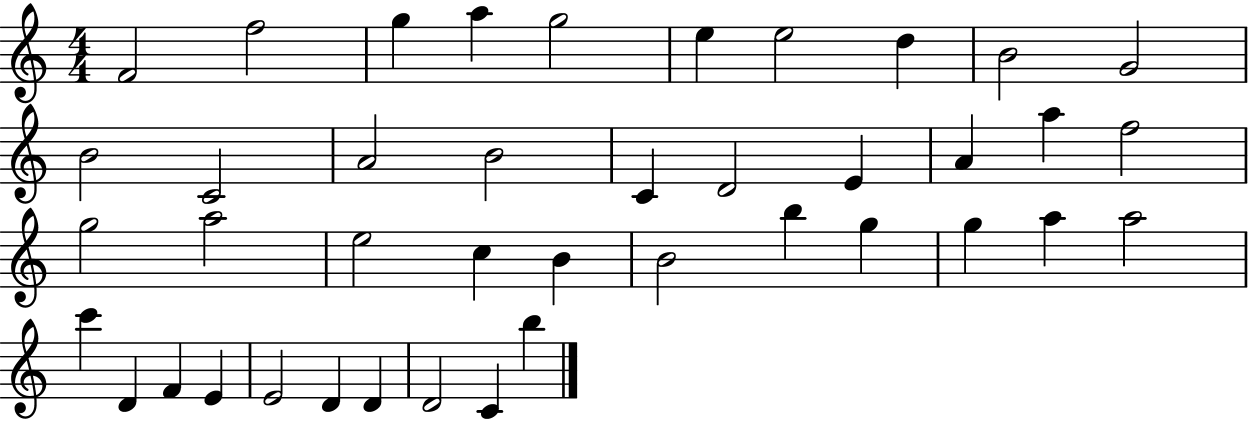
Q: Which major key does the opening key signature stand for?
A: C major